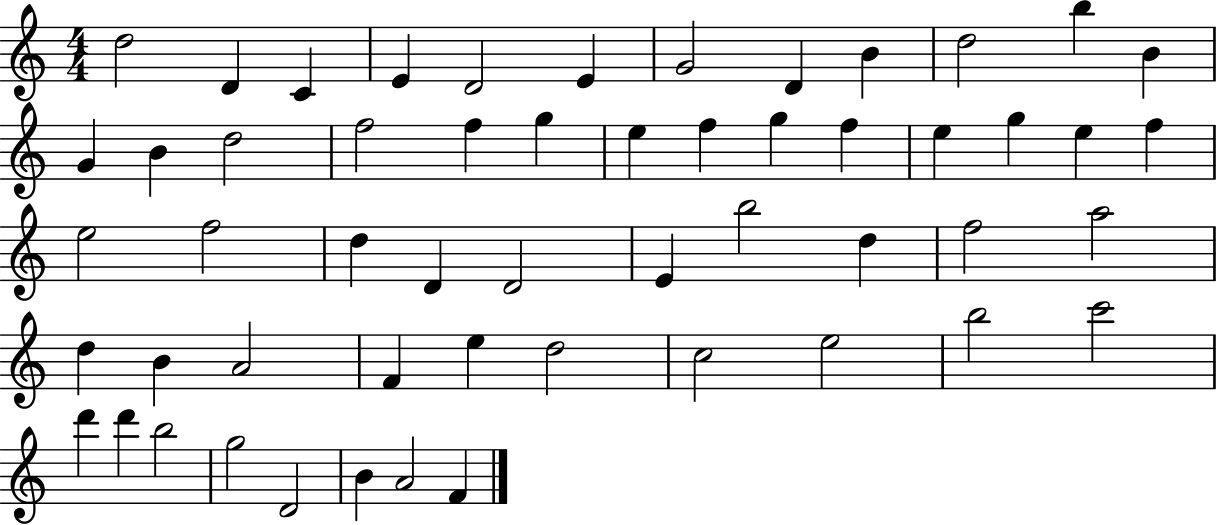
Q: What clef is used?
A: treble